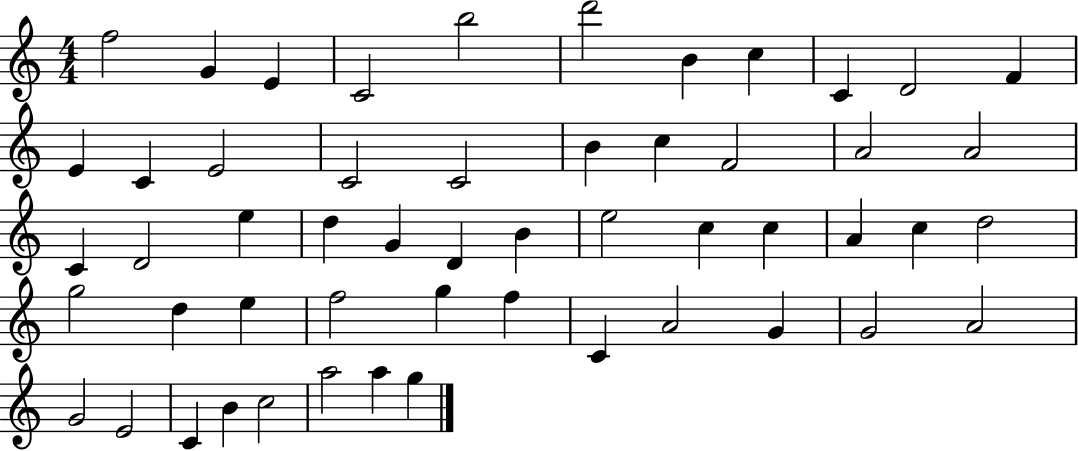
X:1
T:
M:4/4
L:1/8
K:C
f4 G2 E2 | C4 b4 | d'4 B2 c2 | C2 D4 F2 |
E2 C2 E4 | C4 C4 | B2 c2 F4 | A4 A4 |
C2 D4 e2 | d2 G2 D2 B2 | e4 c2 c2 | A2 c2 d4 |
g4 d2 e2 | f4 g2 f2 | C2 A4 G2 | G4 A4 |
G4 E4 | C2 B2 c4 | a4 a2 g2 |]